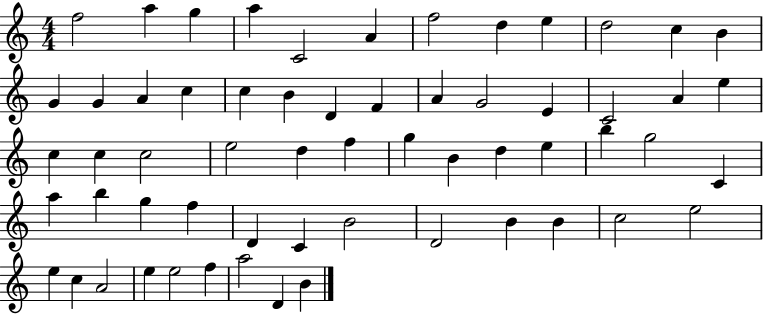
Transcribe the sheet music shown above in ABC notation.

X:1
T:
M:4/4
L:1/8
K:C
f4 a2 g2 | a2 C4 A2 | f4 d2 e2 | d4 c2 B2 |
G2 G2 A2 c2 | c2 B2 D2 F2 | A2 G4 E2 | C4 A2 e2 |
c2 c2 c4 | e4 d2 f2 | g2 B2 d2 e2 | b2 g4 C2 |
a2 b2 g2 f2 | D2 C2 B4 | D4 B2 B2 | c4 e4 |
e2 c2 A4 | e2 e4 f2 | a4 D2 B2 |]